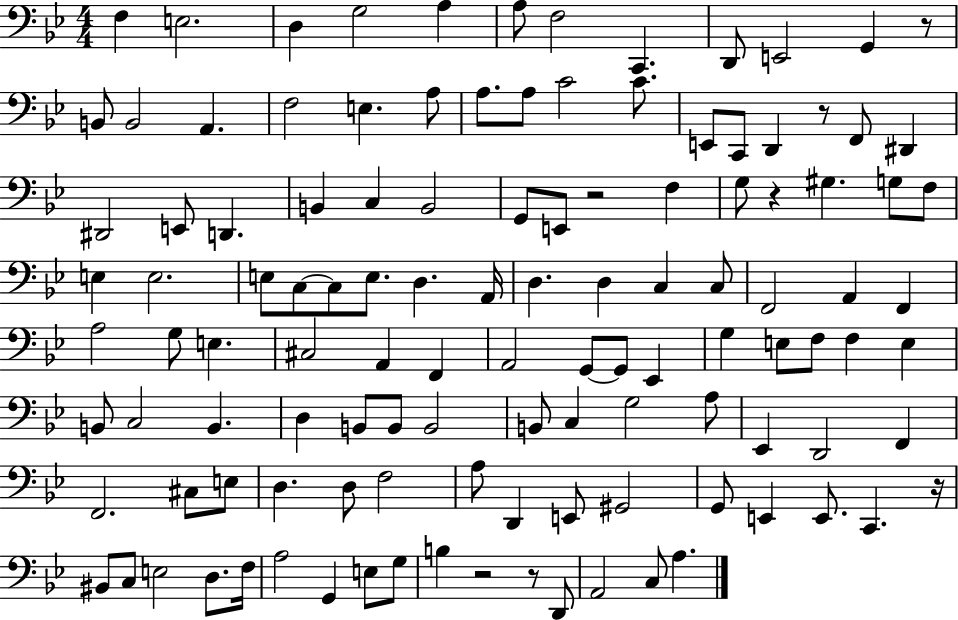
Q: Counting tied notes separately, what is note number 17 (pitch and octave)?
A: A3